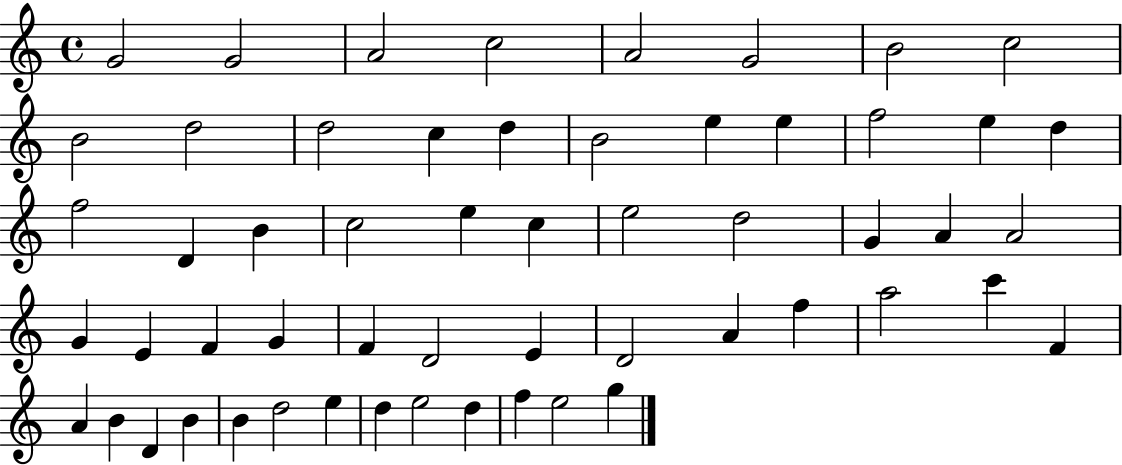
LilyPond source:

{
  \clef treble
  \time 4/4
  \defaultTimeSignature
  \key c \major
  g'2 g'2 | a'2 c''2 | a'2 g'2 | b'2 c''2 | \break b'2 d''2 | d''2 c''4 d''4 | b'2 e''4 e''4 | f''2 e''4 d''4 | \break f''2 d'4 b'4 | c''2 e''4 c''4 | e''2 d''2 | g'4 a'4 a'2 | \break g'4 e'4 f'4 g'4 | f'4 d'2 e'4 | d'2 a'4 f''4 | a''2 c'''4 f'4 | \break a'4 b'4 d'4 b'4 | b'4 d''2 e''4 | d''4 e''2 d''4 | f''4 e''2 g''4 | \break \bar "|."
}